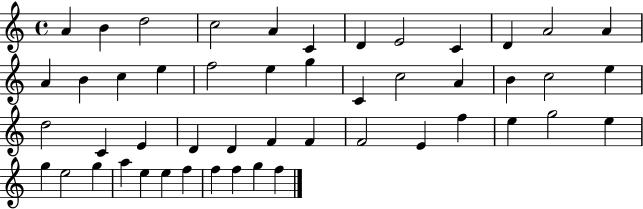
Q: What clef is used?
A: treble